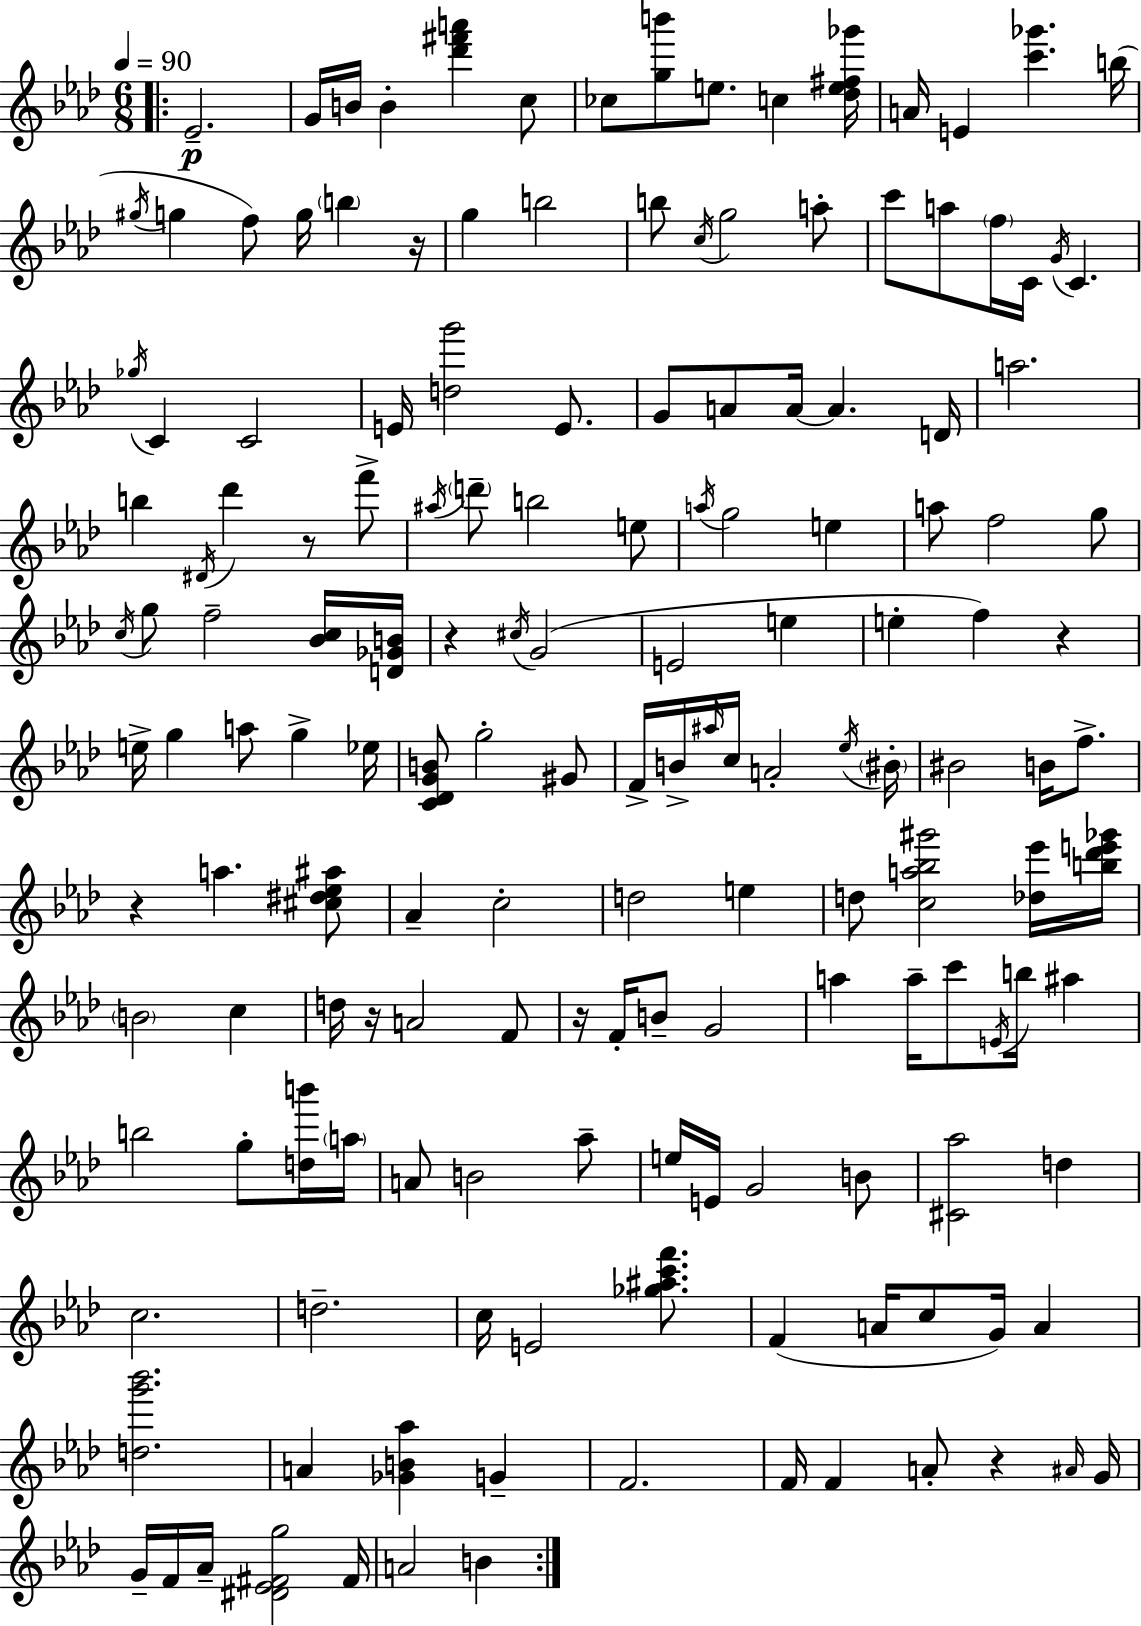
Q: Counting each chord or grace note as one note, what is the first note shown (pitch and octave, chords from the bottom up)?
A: Eb4